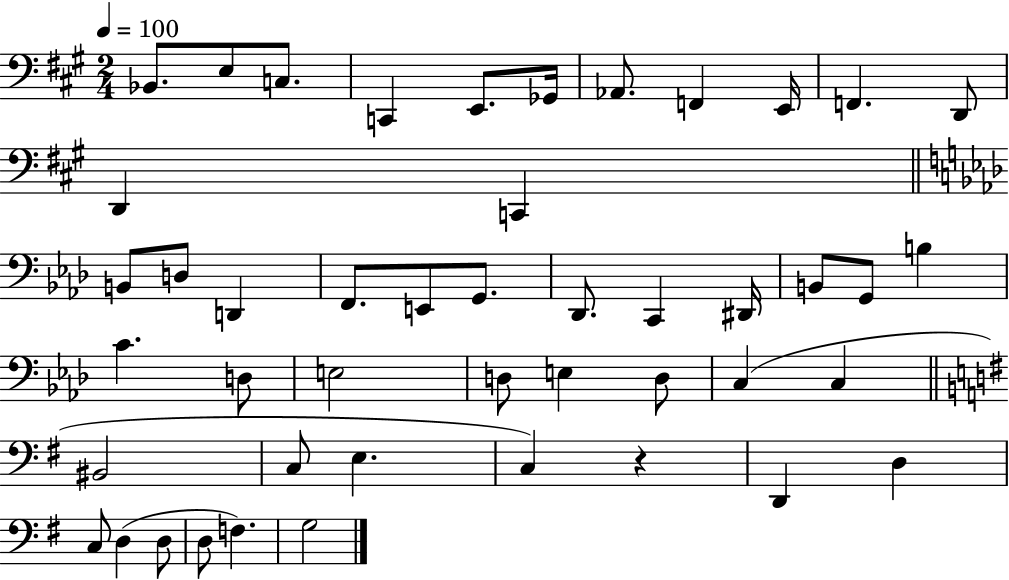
{
  \clef bass
  \numericTimeSignature
  \time 2/4
  \key a \major
  \tempo 4 = 100
  bes,8. e8 c8. | c,4 e,8. ges,16 | aes,8. f,4 e,16 | f,4. d,8 | \break d,4 c,4 | \bar "||" \break \key aes \major b,8 d8 d,4 | f,8. e,8 g,8. | des,8. c,4 dis,16 | b,8 g,8 b4 | \break c'4. d8 | e2 | d8 e4 d8 | c4( c4 | \break \bar "||" \break \key e \minor bis,2 | c8 e4. | c4) r4 | d,4 d4 | \break c8 d4( d8 | d8 f4.) | g2 | \bar "|."
}